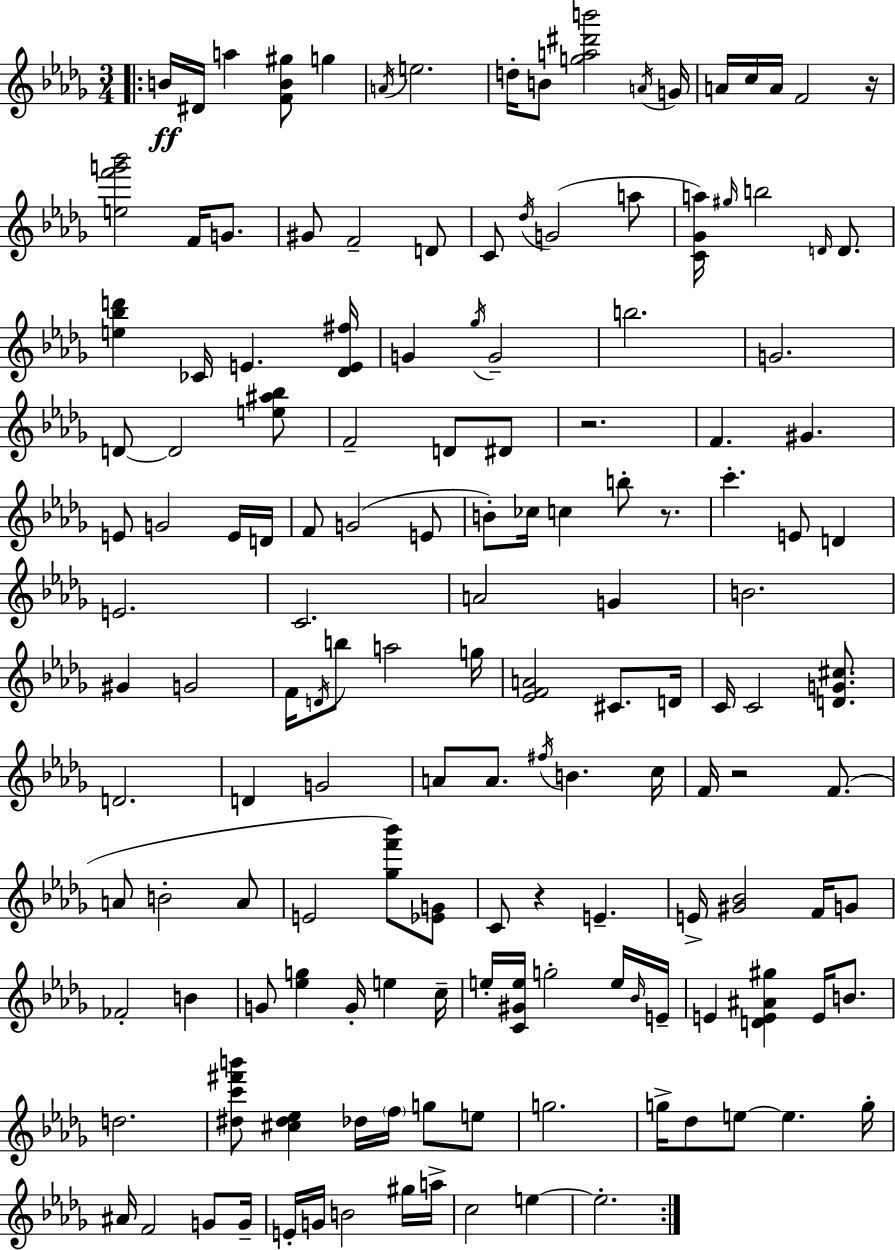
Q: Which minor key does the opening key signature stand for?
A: Bb minor